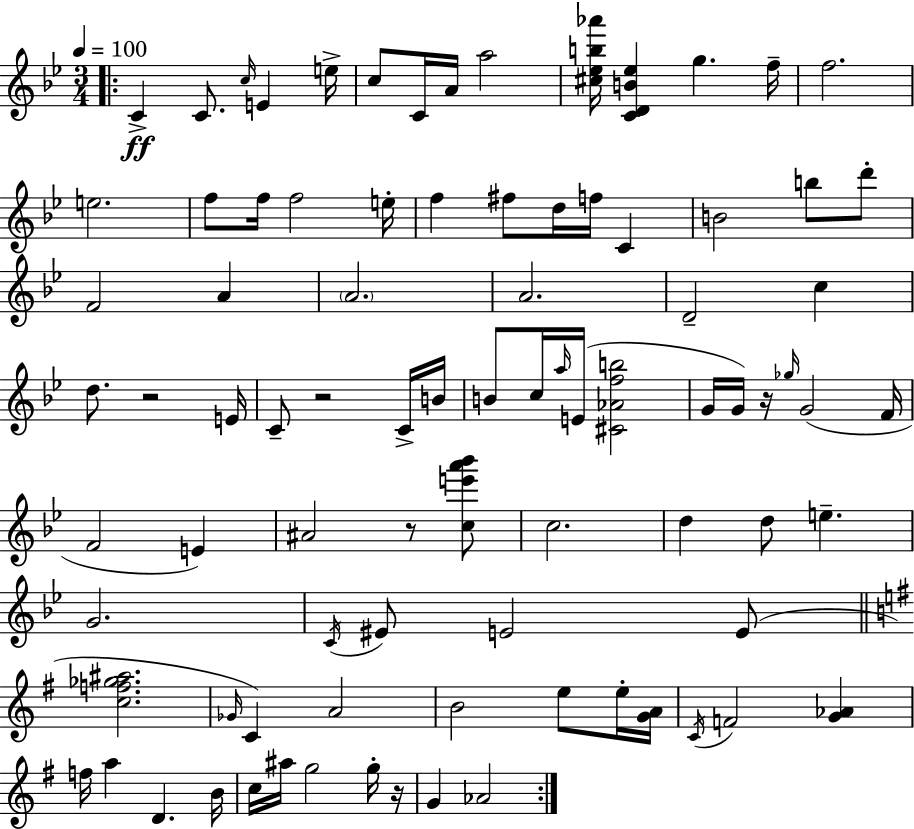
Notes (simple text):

C4/q C4/e. {C5/s} E4/q E5/s C5/e C4/s A4/s A5/h [C#5,Eb5,B5,Ab6]/s [C4,D4,B4,Eb5]/q G5/q. F5/s F5/h. E5/h. F5/e F5/s F5/h E5/s F5/q F#5/e D5/s F5/s C4/q B4/h B5/e D6/e F4/h A4/q A4/h. A4/h. D4/h C5/q D5/e. R/h E4/s C4/e R/h C4/s B4/s B4/e C5/s {A5/s} E4/s [C#4,Ab4,F5,B5]/h G4/s G4/s R/s {Gb5/s} G4/h F4/s F4/h E4/q A#4/h R/e [C5,E6,A6,Bb6]/e C5/h. D5/q D5/e E5/q. G4/h. {C4/s} E#4/e E4/h E4/e [C5,F5,Gb5,A#5]/h. {Gb4/s} C4/q A4/h B4/h E5/e E5/s [G4,A4]/s {C4/s} F4/h [G4,Ab4]/q F5/s A5/q D4/q. B4/s C5/s A#5/s G5/h G5/s R/s G4/q Ab4/h